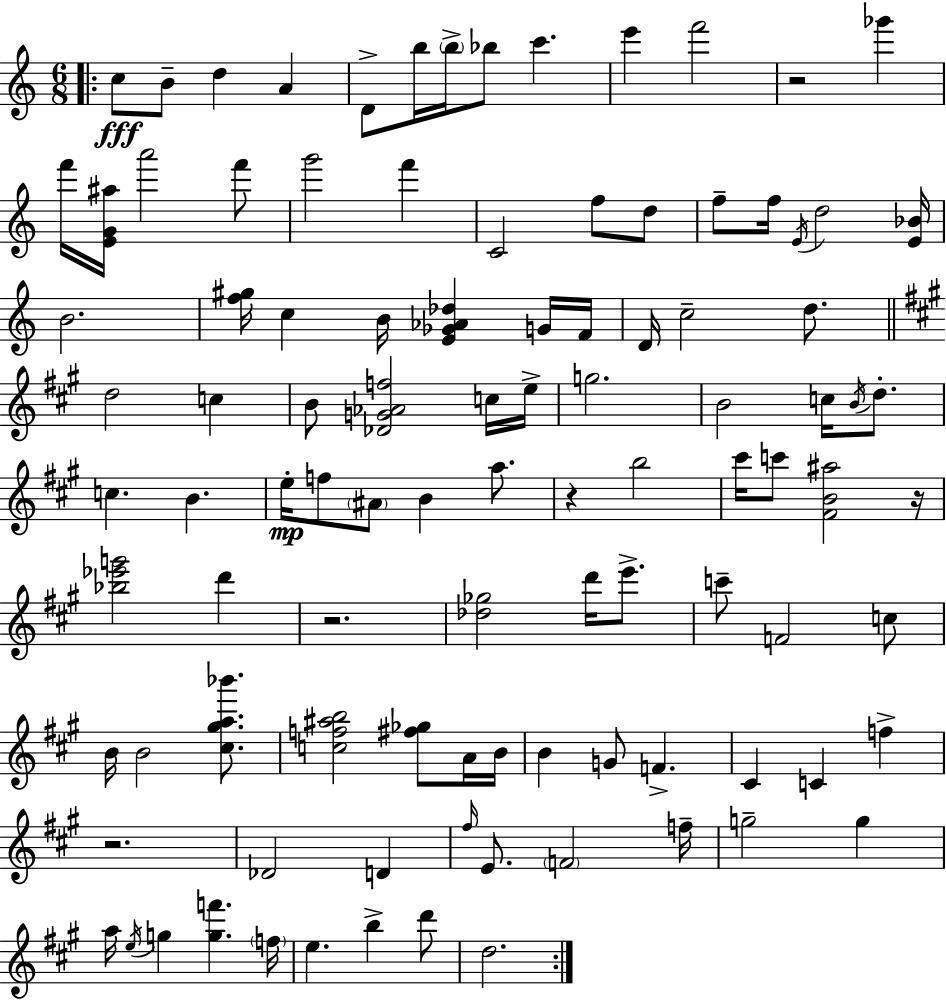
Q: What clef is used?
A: treble